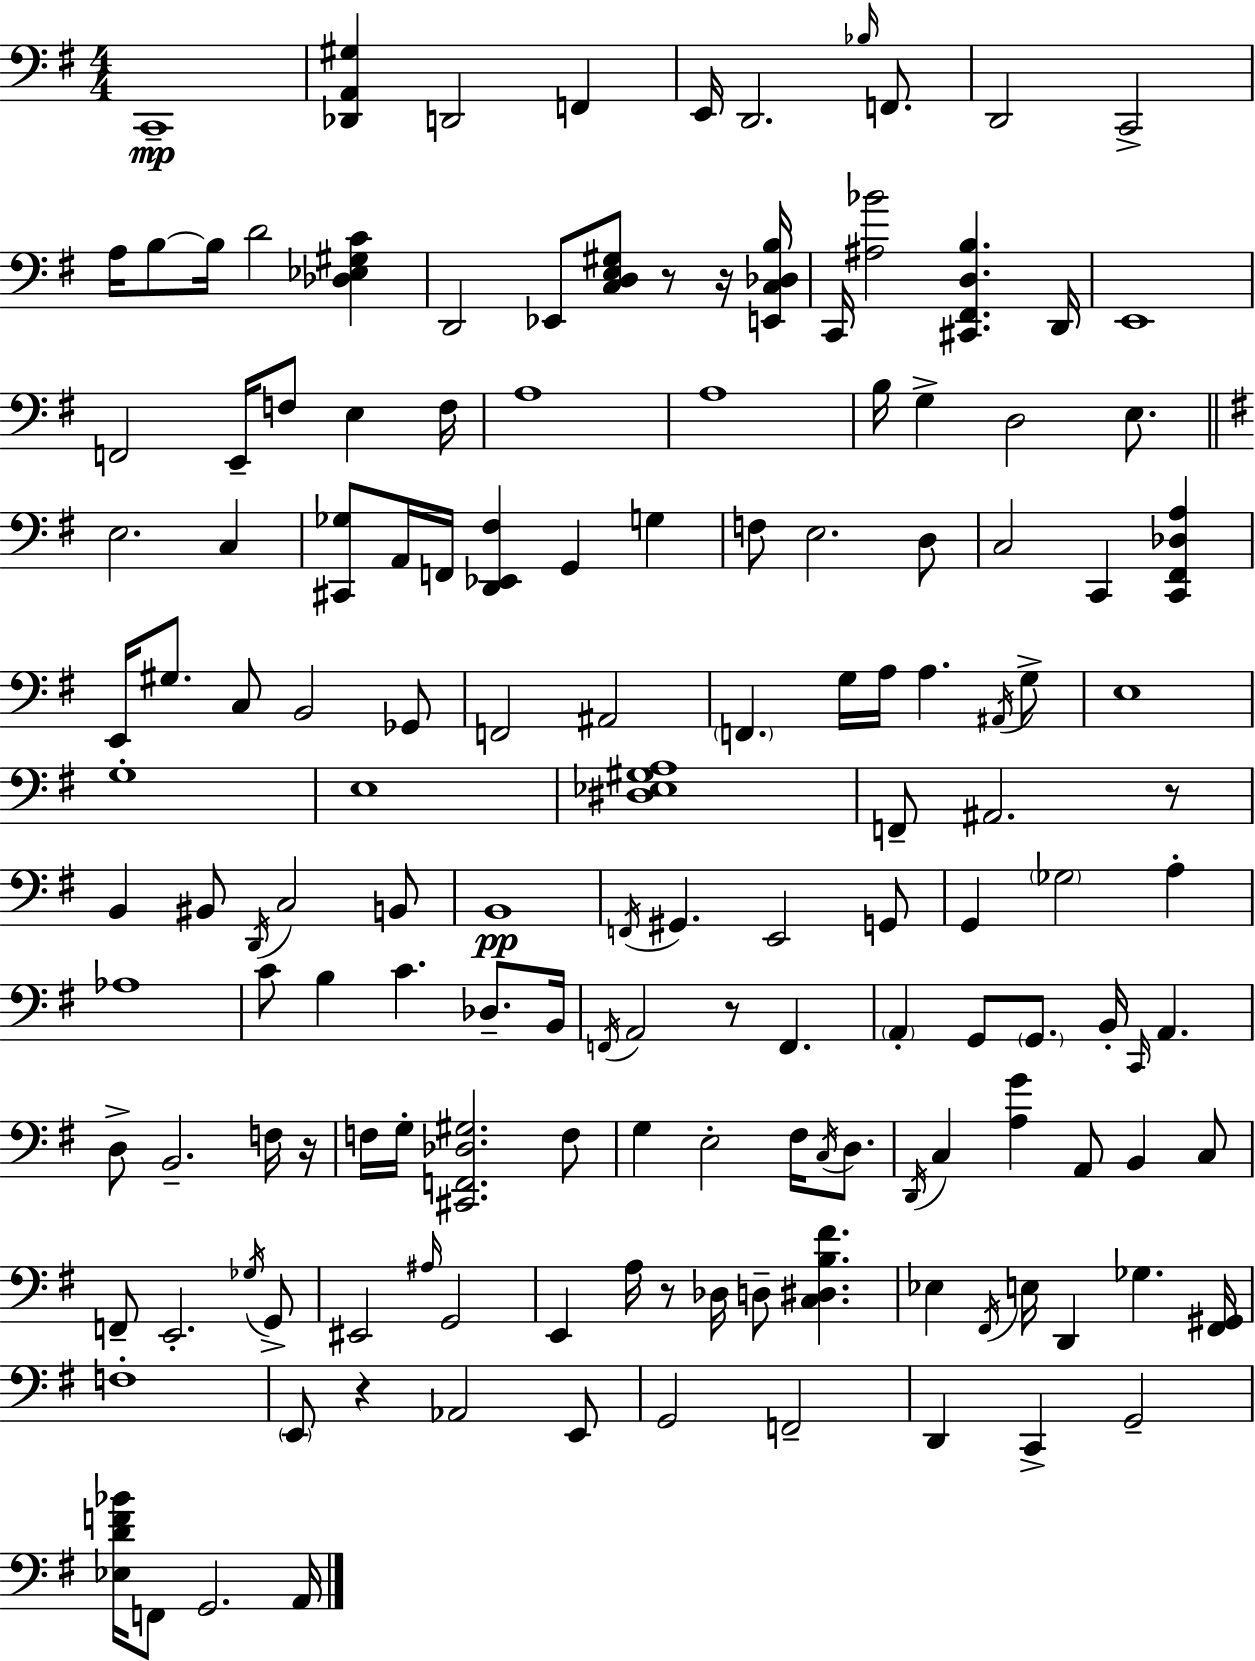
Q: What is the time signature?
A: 4/4